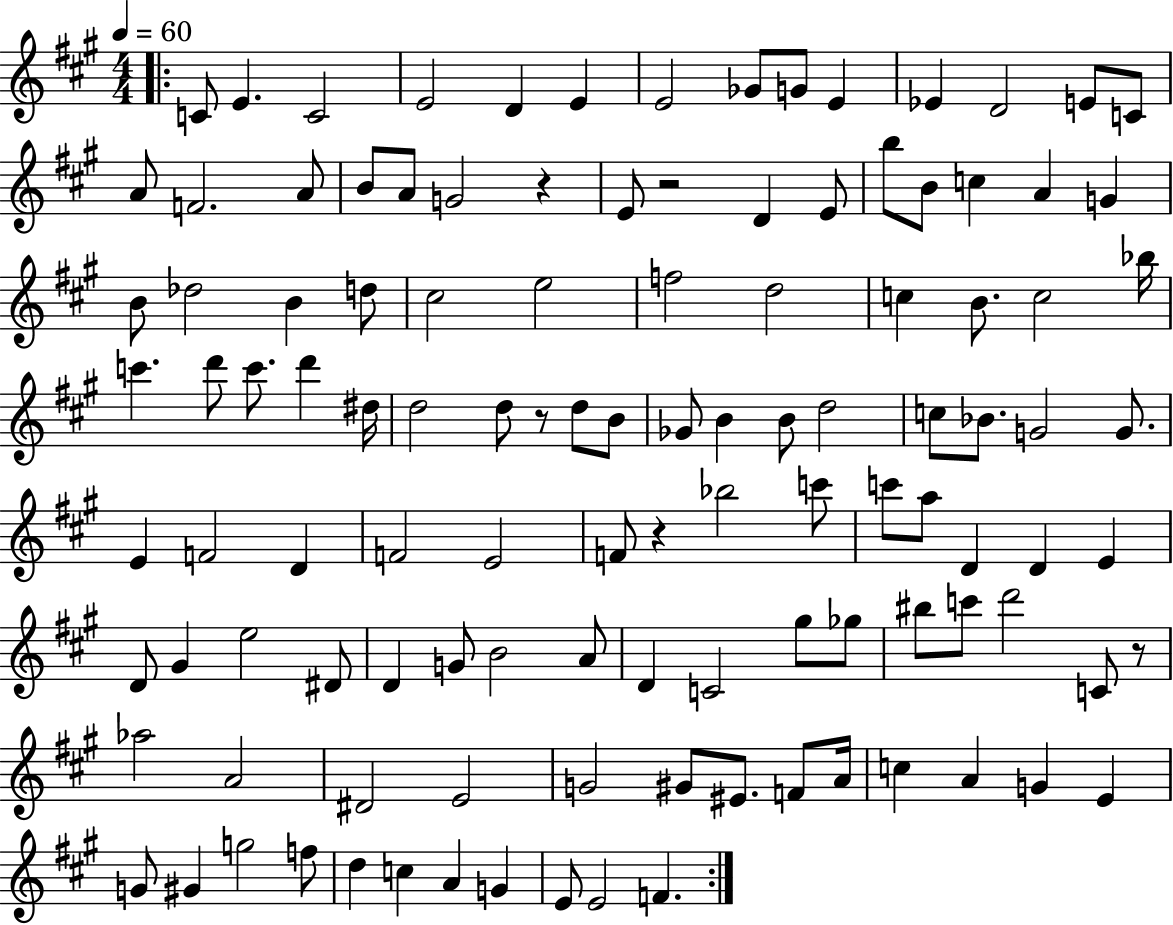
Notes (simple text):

C4/e E4/q. C4/h E4/h D4/q E4/q E4/h Gb4/e G4/e E4/q Eb4/q D4/h E4/e C4/e A4/e F4/h. A4/e B4/e A4/e G4/h R/q E4/e R/h D4/q E4/e B5/e B4/e C5/q A4/q G4/q B4/e Db5/h B4/q D5/e C#5/h E5/h F5/h D5/h C5/q B4/e. C5/h Bb5/s C6/q. D6/e C6/e. D6/q D#5/s D5/h D5/e R/e D5/e B4/e Gb4/e B4/q B4/e D5/h C5/e Bb4/e. G4/h G4/e. E4/q F4/h D4/q F4/h E4/h F4/e R/q Bb5/h C6/e C6/e A5/e D4/q D4/q E4/q D4/e G#4/q E5/h D#4/e D4/q G4/e B4/h A4/e D4/q C4/h G#5/e Gb5/e B#5/e C6/e D6/h C4/e R/e Ab5/h A4/h D#4/h E4/h G4/h G#4/e E#4/e. F4/e A4/s C5/q A4/q G4/q E4/q G4/e G#4/q G5/h F5/e D5/q C5/q A4/q G4/q E4/e E4/h F4/q.